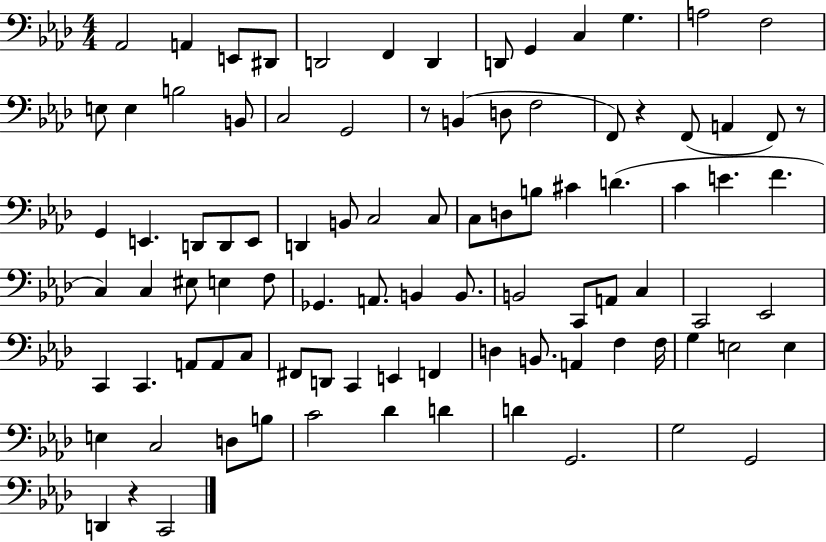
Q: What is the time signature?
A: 4/4